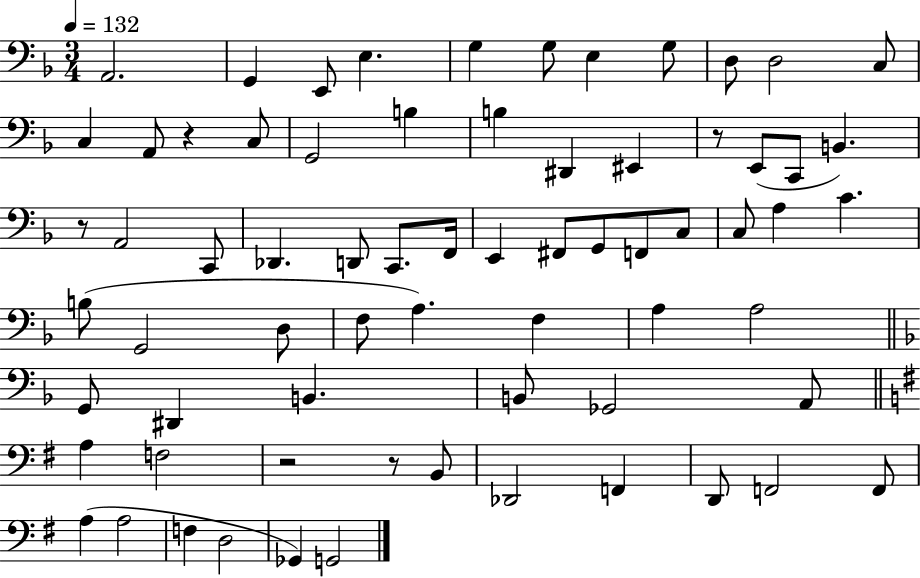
X:1
T:
M:3/4
L:1/8
Q:1/4=132
K:F clef=bass
A,,6 | G,,2 E,, E,3 | G,2 G, E,2 G, | D, D,4 C, |
C,2 A,, z2 C, | G,,4 =B,2 | =B,2 ^D,,2 ^E,,2 | z (E,, C,, =B,,3) |
z A,,4 C,, | _D,,3 =D,, C,,3/2 F,,/2 | E,,2 ^F,, G,, =F,, C, | C, A,2 C3 |
(=B, G,,4 D, | F, A,3) F,2 | A,2 A,4 ||
K:F clef=bass
G,, ^D,,2 =B,,3 | =B,, _G,,4 A,, ||
K:Em clef=bass
A,2 =F,4 | z4 z B,, | _D,,4 =F,,2 | D,, =F,,4 =F,, |
(A,2 A,4 | =F,2 D,4 | _G,,2) =G,,4 |]